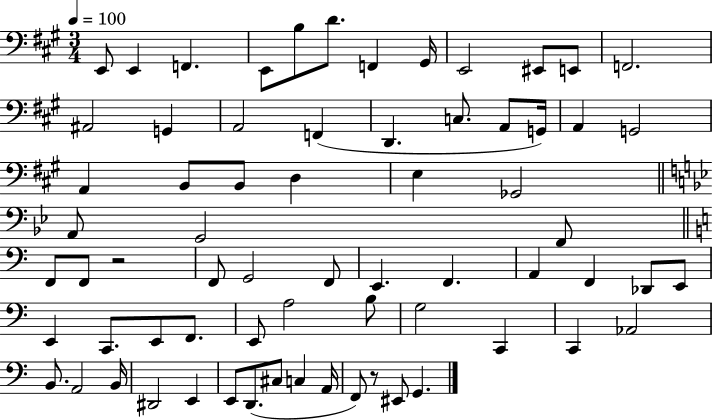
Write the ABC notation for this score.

X:1
T:
M:3/4
L:1/8
Q:1/4=100
K:A clef=bass
E,, E,,2 =F,,3 | E,, B, D3/2 =F,,2 G,,/2 | E,,4 ^E,, =E,, | =F,,6 |
^A,,4 =G,,2 | A,,4 (=F,,2 | D,,3 =C,3/2 A,, =G,,/2) | A,,2 =G,,4 |
A,,2 B,, B,, D,2 | E,2 _G,,4 ||
K:Bb clef=bass
A,, G,,4 F,, ||
K:C clef=bass
F,, F,, z4 | F,, G,,4 F,, | E,,3 F,,3 | A,,2 F,,2 _D,, E,, |
E,,2 C,,3/2 E,, F,,3/2 | E,, A,4 B, | G,4 C,,2 | C,,2 _A,,4 |
B,,3/2 A,,4 B,,/2 | ^D,,4 E,,2 | E,, (D,,3/2 ^C, =C,2 A,,/2 | F,,) z ^E,, G,,3 |]